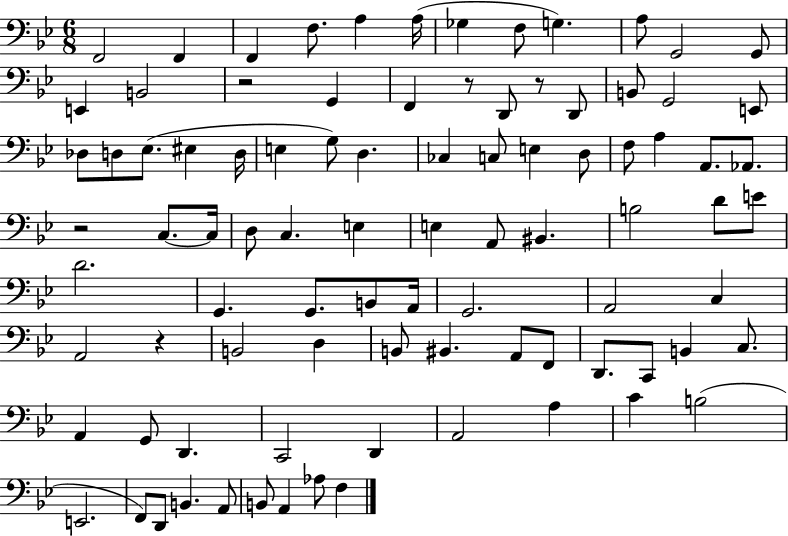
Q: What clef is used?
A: bass